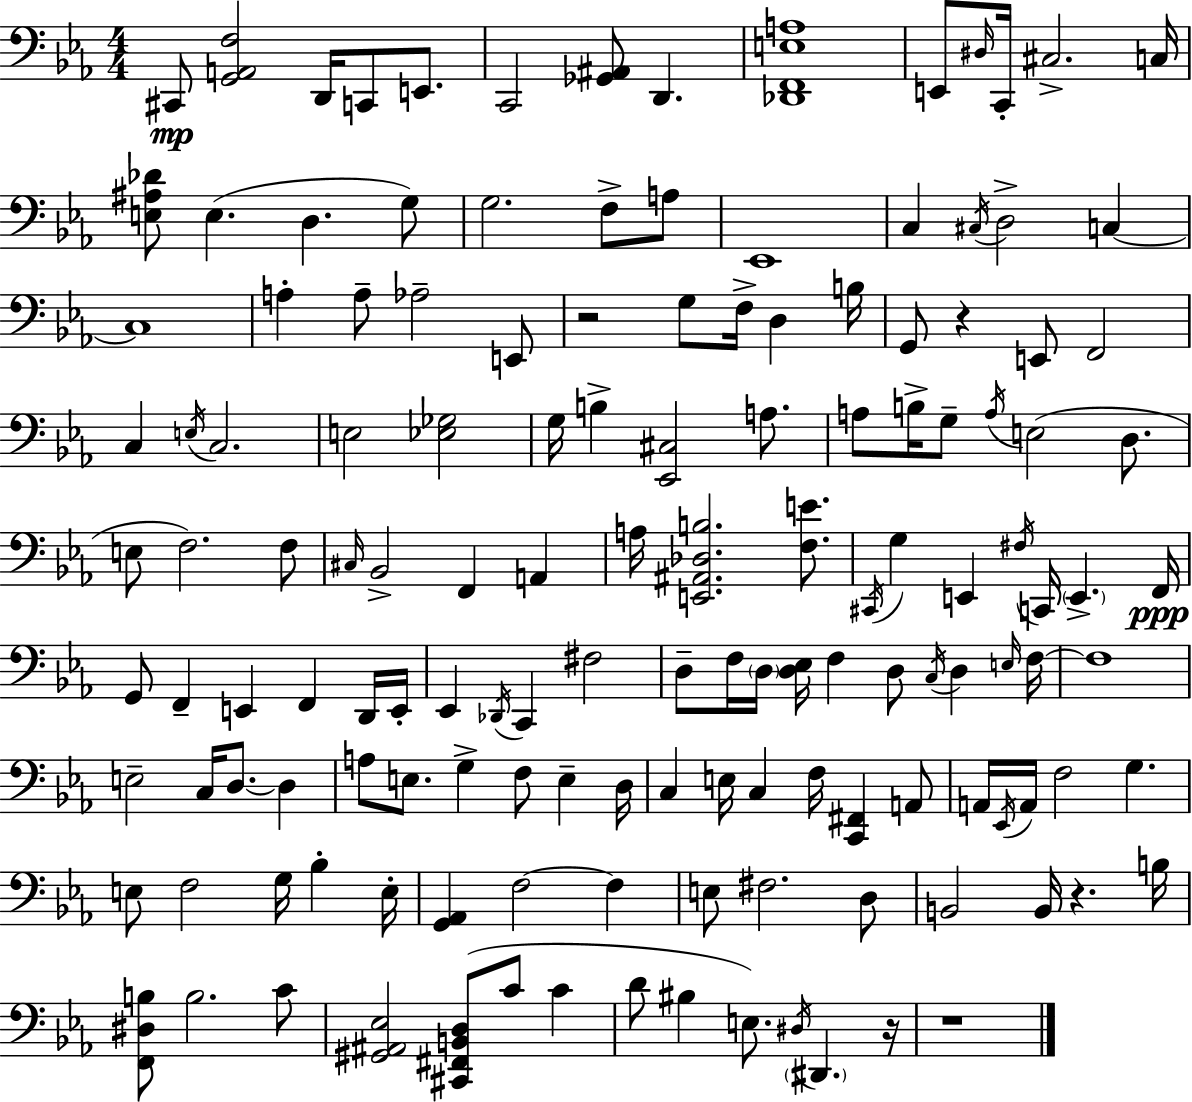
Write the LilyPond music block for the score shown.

{
  \clef bass
  \numericTimeSignature
  \time 4/4
  \key ees \major
  cis,8\mp <g, a, f>2 d,16 c,8 e,8. | c,2 <ges, ais,>8 d,4. | <des, f, e a>1 | e,8 \grace { dis16 } c,16-. cis2.-> c16 | \break <e ais des'>8 e4.( d4. g8) | g2. f8-> a8 | ees,1 | c4 \acciaccatura { cis16 } d2-> c4~ | \break c1 | a4-. a8-- aes2-- e,8 | r2 g8 f16-> d4 b16 | g,8 r4 e,8 f,2 | \break c4 \acciaccatura { e16 } c2. | e2 <ees ges>2 | g16 b4-> <ees, cis>2 a8. | a8 b16-> g8-- \acciaccatura { a16 }( e2 d8. | \break e8 f2.) f8 | \grace { cis16 } bes,2-> f,4 a,4 | a16 <e, ais, des b>2. <f e'>8. | \acciaccatura { cis,16 } g4 e,4 \acciaccatura { fis16 } c,16 \parenthesize e,4.-> f,16\ppp | \break g,8 f,4-- e,4 f,4 d,16 e,16-. | ees,4 \acciaccatura { des,16 } c,4 fis2 | d8-- f16 \parenthesize d16 <d ees>16 f4 d8 \acciaccatura { c16 } d4 \grace { e16 } f16~ | f1 | \break e2-- c16 d8.~ d4 | a8 e8. g4-> f8 e4-- d16 | c4 e16 c4 f16 <c, fis,>4 a,8 | a,16 \acciaccatura { ees,16 } a,16 f2 g4. | \break e8 f2 g16 bes4-. e16-. | <g, aes,>4 f2~ f4 | e8 fis2. d8 | b,2 b,16 r4. b16 | \break <f, dis b>8 b2. c'8 | <gis, ais, ees>2 <cis, fis, b, d>8( c'8 c'4 | d'8 bis4 e8.) \acciaccatura { dis16 } \parenthesize dis,4. r16 | r1 | \break \bar "|."
}